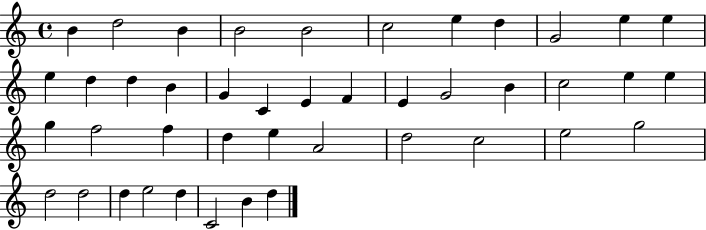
B4/q D5/h B4/q B4/h B4/h C5/h E5/q D5/q G4/h E5/q E5/q E5/q D5/q D5/q B4/q G4/q C4/q E4/q F4/q E4/q G4/h B4/q C5/h E5/q E5/q G5/q F5/h F5/q D5/q E5/q A4/h D5/h C5/h E5/h G5/h D5/h D5/h D5/q E5/h D5/q C4/h B4/q D5/q